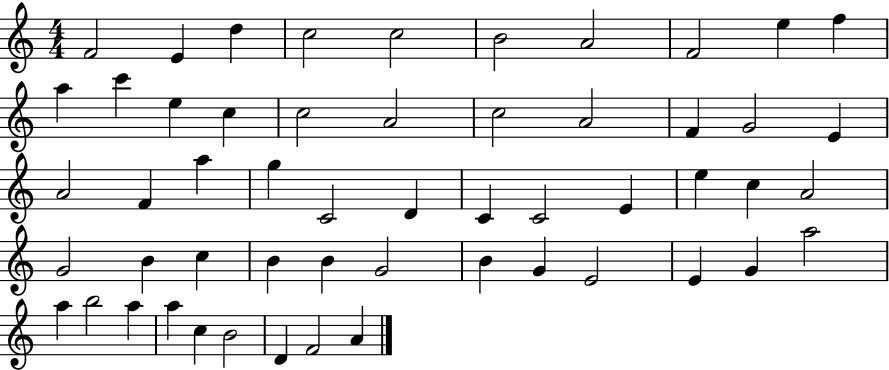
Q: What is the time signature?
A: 4/4